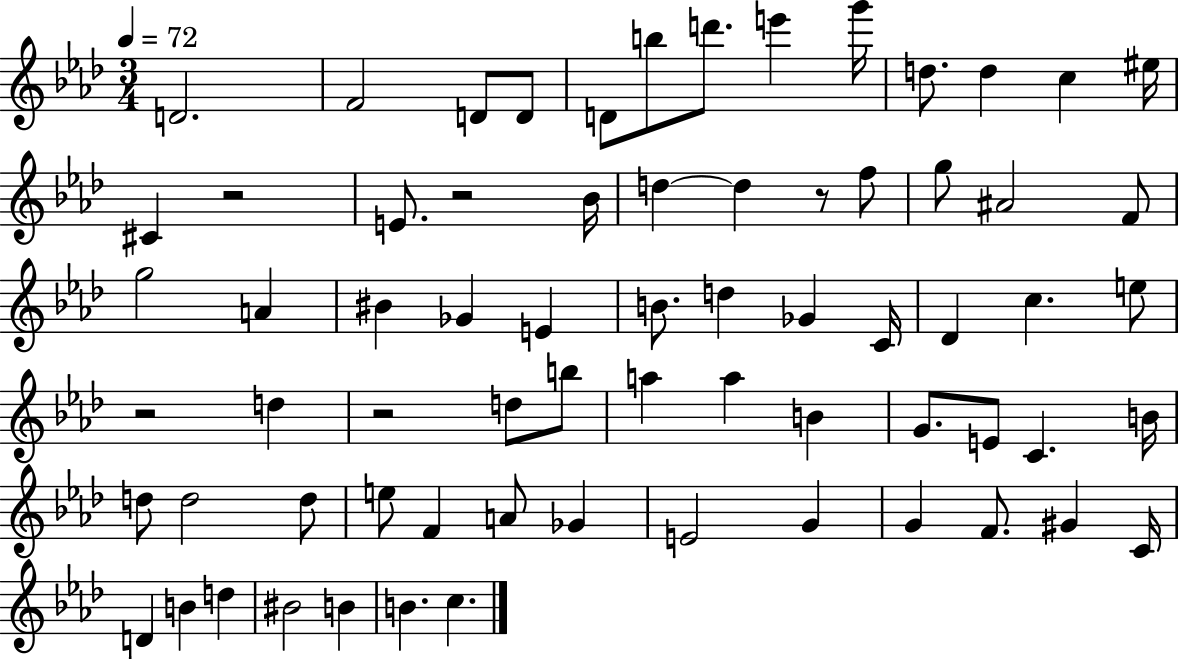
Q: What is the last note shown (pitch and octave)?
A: C5